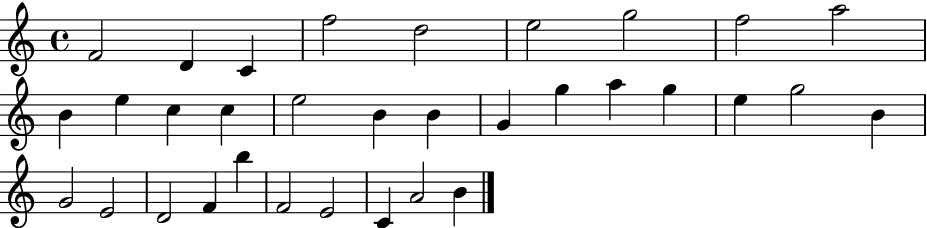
{
  \clef treble
  \time 4/4
  \defaultTimeSignature
  \key c \major
  f'2 d'4 c'4 | f''2 d''2 | e''2 g''2 | f''2 a''2 | \break b'4 e''4 c''4 c''4 | e''2 b'4 b'4 | g'4 g''4 a''4 g''4 | e''4 g''2 b'4 | \break g'2 e'2 | d'2 f'4 b''4 | f'2 e'2 | c'4 a'2 b'4 | \break \bar "|."
}